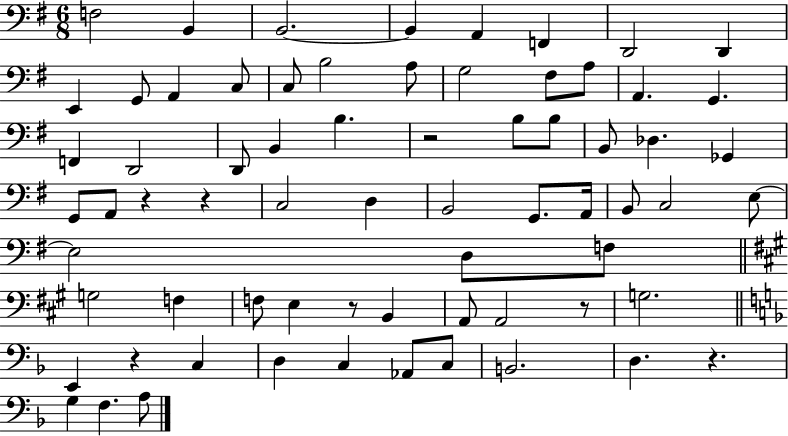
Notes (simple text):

F3/h B2/q B2/h. B2/q A2/q F2/q D2/h D2/q E2/q G2/e A2/q C3/e C3/e B3/h A3/e G3/h F#3/e A3/e A2/q. G2/q. F2/q D2/h D2/e B2/q B3/q. R/h B3/e B3/e B2/e Db3/q. Gb2/q G2/e A2/e R/q R/q C3/h D3/q B2/h G2/e. A2/s B2/e C3/h E3/e E3/h D3/e F3/e G3/h F3/q F3/e E3/q R/e B2/q A2/e A2/h R/e G3/h. E2/q R/q C3/q D3/q C3/q Ab2/e C3/e B2/h. D3/q. R/q. G3/q F3/q. A3/e